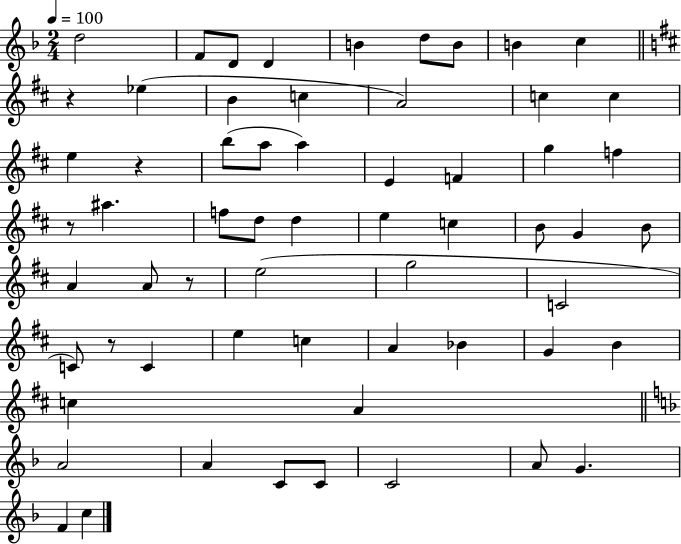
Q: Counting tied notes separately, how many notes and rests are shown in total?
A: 61